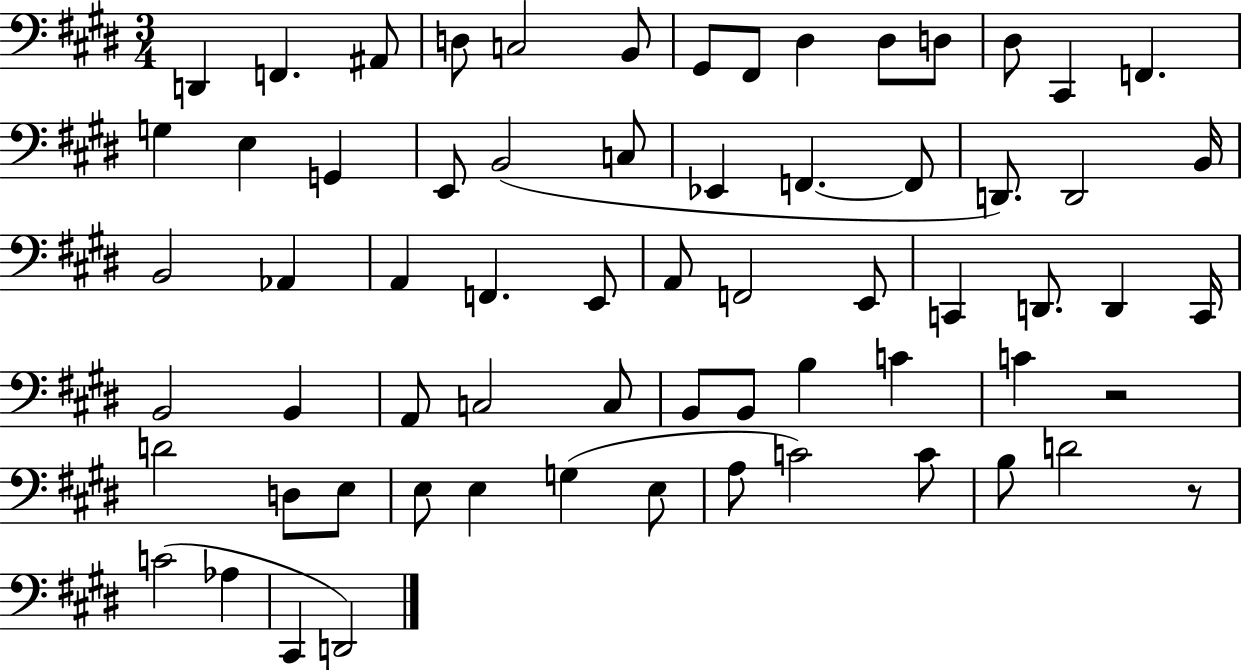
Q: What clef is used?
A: bass